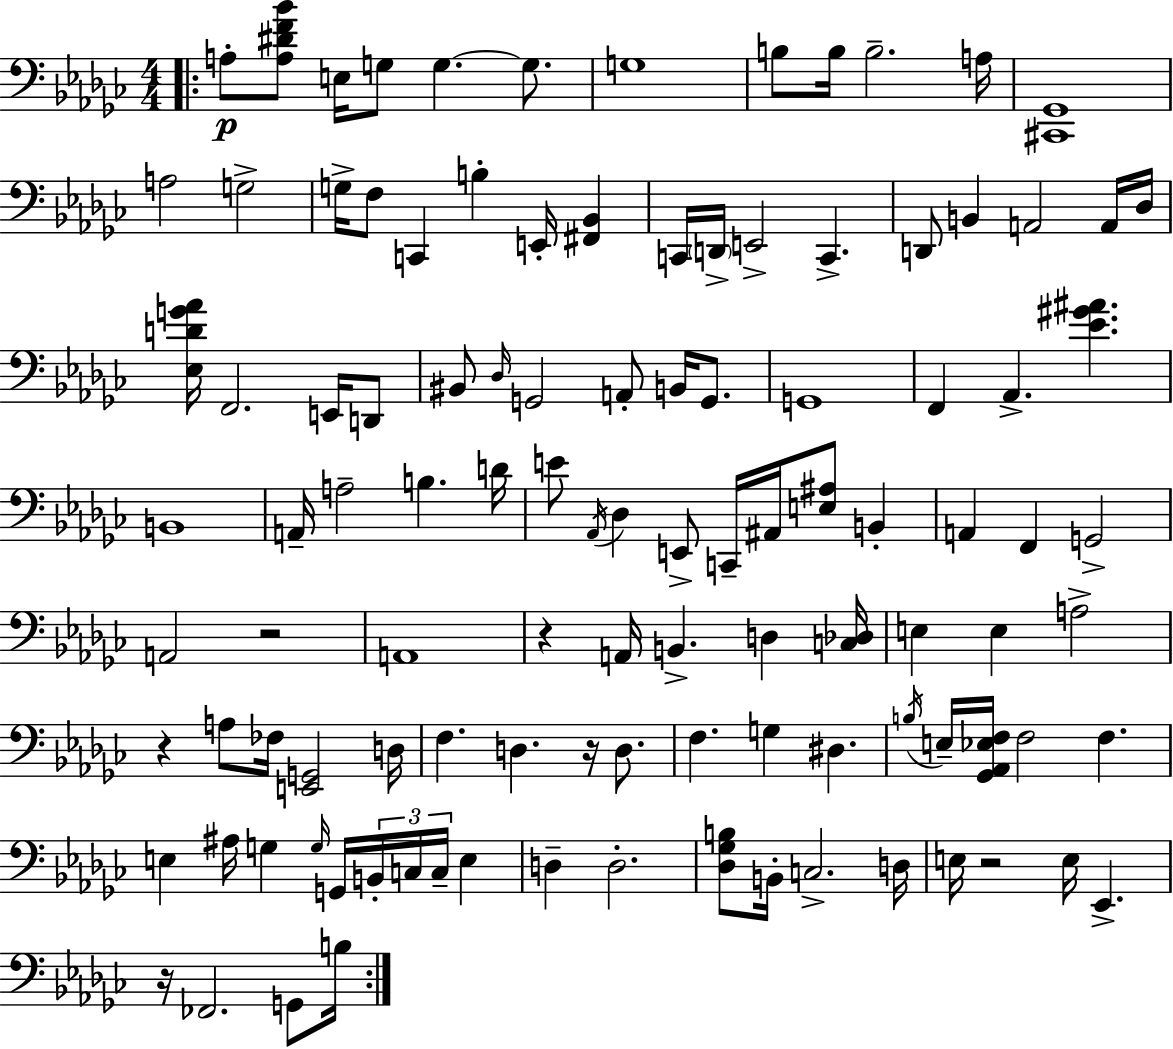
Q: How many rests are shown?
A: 6